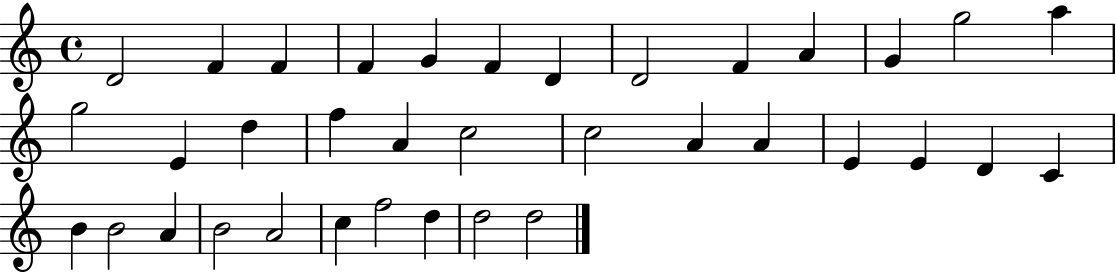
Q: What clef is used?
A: treble